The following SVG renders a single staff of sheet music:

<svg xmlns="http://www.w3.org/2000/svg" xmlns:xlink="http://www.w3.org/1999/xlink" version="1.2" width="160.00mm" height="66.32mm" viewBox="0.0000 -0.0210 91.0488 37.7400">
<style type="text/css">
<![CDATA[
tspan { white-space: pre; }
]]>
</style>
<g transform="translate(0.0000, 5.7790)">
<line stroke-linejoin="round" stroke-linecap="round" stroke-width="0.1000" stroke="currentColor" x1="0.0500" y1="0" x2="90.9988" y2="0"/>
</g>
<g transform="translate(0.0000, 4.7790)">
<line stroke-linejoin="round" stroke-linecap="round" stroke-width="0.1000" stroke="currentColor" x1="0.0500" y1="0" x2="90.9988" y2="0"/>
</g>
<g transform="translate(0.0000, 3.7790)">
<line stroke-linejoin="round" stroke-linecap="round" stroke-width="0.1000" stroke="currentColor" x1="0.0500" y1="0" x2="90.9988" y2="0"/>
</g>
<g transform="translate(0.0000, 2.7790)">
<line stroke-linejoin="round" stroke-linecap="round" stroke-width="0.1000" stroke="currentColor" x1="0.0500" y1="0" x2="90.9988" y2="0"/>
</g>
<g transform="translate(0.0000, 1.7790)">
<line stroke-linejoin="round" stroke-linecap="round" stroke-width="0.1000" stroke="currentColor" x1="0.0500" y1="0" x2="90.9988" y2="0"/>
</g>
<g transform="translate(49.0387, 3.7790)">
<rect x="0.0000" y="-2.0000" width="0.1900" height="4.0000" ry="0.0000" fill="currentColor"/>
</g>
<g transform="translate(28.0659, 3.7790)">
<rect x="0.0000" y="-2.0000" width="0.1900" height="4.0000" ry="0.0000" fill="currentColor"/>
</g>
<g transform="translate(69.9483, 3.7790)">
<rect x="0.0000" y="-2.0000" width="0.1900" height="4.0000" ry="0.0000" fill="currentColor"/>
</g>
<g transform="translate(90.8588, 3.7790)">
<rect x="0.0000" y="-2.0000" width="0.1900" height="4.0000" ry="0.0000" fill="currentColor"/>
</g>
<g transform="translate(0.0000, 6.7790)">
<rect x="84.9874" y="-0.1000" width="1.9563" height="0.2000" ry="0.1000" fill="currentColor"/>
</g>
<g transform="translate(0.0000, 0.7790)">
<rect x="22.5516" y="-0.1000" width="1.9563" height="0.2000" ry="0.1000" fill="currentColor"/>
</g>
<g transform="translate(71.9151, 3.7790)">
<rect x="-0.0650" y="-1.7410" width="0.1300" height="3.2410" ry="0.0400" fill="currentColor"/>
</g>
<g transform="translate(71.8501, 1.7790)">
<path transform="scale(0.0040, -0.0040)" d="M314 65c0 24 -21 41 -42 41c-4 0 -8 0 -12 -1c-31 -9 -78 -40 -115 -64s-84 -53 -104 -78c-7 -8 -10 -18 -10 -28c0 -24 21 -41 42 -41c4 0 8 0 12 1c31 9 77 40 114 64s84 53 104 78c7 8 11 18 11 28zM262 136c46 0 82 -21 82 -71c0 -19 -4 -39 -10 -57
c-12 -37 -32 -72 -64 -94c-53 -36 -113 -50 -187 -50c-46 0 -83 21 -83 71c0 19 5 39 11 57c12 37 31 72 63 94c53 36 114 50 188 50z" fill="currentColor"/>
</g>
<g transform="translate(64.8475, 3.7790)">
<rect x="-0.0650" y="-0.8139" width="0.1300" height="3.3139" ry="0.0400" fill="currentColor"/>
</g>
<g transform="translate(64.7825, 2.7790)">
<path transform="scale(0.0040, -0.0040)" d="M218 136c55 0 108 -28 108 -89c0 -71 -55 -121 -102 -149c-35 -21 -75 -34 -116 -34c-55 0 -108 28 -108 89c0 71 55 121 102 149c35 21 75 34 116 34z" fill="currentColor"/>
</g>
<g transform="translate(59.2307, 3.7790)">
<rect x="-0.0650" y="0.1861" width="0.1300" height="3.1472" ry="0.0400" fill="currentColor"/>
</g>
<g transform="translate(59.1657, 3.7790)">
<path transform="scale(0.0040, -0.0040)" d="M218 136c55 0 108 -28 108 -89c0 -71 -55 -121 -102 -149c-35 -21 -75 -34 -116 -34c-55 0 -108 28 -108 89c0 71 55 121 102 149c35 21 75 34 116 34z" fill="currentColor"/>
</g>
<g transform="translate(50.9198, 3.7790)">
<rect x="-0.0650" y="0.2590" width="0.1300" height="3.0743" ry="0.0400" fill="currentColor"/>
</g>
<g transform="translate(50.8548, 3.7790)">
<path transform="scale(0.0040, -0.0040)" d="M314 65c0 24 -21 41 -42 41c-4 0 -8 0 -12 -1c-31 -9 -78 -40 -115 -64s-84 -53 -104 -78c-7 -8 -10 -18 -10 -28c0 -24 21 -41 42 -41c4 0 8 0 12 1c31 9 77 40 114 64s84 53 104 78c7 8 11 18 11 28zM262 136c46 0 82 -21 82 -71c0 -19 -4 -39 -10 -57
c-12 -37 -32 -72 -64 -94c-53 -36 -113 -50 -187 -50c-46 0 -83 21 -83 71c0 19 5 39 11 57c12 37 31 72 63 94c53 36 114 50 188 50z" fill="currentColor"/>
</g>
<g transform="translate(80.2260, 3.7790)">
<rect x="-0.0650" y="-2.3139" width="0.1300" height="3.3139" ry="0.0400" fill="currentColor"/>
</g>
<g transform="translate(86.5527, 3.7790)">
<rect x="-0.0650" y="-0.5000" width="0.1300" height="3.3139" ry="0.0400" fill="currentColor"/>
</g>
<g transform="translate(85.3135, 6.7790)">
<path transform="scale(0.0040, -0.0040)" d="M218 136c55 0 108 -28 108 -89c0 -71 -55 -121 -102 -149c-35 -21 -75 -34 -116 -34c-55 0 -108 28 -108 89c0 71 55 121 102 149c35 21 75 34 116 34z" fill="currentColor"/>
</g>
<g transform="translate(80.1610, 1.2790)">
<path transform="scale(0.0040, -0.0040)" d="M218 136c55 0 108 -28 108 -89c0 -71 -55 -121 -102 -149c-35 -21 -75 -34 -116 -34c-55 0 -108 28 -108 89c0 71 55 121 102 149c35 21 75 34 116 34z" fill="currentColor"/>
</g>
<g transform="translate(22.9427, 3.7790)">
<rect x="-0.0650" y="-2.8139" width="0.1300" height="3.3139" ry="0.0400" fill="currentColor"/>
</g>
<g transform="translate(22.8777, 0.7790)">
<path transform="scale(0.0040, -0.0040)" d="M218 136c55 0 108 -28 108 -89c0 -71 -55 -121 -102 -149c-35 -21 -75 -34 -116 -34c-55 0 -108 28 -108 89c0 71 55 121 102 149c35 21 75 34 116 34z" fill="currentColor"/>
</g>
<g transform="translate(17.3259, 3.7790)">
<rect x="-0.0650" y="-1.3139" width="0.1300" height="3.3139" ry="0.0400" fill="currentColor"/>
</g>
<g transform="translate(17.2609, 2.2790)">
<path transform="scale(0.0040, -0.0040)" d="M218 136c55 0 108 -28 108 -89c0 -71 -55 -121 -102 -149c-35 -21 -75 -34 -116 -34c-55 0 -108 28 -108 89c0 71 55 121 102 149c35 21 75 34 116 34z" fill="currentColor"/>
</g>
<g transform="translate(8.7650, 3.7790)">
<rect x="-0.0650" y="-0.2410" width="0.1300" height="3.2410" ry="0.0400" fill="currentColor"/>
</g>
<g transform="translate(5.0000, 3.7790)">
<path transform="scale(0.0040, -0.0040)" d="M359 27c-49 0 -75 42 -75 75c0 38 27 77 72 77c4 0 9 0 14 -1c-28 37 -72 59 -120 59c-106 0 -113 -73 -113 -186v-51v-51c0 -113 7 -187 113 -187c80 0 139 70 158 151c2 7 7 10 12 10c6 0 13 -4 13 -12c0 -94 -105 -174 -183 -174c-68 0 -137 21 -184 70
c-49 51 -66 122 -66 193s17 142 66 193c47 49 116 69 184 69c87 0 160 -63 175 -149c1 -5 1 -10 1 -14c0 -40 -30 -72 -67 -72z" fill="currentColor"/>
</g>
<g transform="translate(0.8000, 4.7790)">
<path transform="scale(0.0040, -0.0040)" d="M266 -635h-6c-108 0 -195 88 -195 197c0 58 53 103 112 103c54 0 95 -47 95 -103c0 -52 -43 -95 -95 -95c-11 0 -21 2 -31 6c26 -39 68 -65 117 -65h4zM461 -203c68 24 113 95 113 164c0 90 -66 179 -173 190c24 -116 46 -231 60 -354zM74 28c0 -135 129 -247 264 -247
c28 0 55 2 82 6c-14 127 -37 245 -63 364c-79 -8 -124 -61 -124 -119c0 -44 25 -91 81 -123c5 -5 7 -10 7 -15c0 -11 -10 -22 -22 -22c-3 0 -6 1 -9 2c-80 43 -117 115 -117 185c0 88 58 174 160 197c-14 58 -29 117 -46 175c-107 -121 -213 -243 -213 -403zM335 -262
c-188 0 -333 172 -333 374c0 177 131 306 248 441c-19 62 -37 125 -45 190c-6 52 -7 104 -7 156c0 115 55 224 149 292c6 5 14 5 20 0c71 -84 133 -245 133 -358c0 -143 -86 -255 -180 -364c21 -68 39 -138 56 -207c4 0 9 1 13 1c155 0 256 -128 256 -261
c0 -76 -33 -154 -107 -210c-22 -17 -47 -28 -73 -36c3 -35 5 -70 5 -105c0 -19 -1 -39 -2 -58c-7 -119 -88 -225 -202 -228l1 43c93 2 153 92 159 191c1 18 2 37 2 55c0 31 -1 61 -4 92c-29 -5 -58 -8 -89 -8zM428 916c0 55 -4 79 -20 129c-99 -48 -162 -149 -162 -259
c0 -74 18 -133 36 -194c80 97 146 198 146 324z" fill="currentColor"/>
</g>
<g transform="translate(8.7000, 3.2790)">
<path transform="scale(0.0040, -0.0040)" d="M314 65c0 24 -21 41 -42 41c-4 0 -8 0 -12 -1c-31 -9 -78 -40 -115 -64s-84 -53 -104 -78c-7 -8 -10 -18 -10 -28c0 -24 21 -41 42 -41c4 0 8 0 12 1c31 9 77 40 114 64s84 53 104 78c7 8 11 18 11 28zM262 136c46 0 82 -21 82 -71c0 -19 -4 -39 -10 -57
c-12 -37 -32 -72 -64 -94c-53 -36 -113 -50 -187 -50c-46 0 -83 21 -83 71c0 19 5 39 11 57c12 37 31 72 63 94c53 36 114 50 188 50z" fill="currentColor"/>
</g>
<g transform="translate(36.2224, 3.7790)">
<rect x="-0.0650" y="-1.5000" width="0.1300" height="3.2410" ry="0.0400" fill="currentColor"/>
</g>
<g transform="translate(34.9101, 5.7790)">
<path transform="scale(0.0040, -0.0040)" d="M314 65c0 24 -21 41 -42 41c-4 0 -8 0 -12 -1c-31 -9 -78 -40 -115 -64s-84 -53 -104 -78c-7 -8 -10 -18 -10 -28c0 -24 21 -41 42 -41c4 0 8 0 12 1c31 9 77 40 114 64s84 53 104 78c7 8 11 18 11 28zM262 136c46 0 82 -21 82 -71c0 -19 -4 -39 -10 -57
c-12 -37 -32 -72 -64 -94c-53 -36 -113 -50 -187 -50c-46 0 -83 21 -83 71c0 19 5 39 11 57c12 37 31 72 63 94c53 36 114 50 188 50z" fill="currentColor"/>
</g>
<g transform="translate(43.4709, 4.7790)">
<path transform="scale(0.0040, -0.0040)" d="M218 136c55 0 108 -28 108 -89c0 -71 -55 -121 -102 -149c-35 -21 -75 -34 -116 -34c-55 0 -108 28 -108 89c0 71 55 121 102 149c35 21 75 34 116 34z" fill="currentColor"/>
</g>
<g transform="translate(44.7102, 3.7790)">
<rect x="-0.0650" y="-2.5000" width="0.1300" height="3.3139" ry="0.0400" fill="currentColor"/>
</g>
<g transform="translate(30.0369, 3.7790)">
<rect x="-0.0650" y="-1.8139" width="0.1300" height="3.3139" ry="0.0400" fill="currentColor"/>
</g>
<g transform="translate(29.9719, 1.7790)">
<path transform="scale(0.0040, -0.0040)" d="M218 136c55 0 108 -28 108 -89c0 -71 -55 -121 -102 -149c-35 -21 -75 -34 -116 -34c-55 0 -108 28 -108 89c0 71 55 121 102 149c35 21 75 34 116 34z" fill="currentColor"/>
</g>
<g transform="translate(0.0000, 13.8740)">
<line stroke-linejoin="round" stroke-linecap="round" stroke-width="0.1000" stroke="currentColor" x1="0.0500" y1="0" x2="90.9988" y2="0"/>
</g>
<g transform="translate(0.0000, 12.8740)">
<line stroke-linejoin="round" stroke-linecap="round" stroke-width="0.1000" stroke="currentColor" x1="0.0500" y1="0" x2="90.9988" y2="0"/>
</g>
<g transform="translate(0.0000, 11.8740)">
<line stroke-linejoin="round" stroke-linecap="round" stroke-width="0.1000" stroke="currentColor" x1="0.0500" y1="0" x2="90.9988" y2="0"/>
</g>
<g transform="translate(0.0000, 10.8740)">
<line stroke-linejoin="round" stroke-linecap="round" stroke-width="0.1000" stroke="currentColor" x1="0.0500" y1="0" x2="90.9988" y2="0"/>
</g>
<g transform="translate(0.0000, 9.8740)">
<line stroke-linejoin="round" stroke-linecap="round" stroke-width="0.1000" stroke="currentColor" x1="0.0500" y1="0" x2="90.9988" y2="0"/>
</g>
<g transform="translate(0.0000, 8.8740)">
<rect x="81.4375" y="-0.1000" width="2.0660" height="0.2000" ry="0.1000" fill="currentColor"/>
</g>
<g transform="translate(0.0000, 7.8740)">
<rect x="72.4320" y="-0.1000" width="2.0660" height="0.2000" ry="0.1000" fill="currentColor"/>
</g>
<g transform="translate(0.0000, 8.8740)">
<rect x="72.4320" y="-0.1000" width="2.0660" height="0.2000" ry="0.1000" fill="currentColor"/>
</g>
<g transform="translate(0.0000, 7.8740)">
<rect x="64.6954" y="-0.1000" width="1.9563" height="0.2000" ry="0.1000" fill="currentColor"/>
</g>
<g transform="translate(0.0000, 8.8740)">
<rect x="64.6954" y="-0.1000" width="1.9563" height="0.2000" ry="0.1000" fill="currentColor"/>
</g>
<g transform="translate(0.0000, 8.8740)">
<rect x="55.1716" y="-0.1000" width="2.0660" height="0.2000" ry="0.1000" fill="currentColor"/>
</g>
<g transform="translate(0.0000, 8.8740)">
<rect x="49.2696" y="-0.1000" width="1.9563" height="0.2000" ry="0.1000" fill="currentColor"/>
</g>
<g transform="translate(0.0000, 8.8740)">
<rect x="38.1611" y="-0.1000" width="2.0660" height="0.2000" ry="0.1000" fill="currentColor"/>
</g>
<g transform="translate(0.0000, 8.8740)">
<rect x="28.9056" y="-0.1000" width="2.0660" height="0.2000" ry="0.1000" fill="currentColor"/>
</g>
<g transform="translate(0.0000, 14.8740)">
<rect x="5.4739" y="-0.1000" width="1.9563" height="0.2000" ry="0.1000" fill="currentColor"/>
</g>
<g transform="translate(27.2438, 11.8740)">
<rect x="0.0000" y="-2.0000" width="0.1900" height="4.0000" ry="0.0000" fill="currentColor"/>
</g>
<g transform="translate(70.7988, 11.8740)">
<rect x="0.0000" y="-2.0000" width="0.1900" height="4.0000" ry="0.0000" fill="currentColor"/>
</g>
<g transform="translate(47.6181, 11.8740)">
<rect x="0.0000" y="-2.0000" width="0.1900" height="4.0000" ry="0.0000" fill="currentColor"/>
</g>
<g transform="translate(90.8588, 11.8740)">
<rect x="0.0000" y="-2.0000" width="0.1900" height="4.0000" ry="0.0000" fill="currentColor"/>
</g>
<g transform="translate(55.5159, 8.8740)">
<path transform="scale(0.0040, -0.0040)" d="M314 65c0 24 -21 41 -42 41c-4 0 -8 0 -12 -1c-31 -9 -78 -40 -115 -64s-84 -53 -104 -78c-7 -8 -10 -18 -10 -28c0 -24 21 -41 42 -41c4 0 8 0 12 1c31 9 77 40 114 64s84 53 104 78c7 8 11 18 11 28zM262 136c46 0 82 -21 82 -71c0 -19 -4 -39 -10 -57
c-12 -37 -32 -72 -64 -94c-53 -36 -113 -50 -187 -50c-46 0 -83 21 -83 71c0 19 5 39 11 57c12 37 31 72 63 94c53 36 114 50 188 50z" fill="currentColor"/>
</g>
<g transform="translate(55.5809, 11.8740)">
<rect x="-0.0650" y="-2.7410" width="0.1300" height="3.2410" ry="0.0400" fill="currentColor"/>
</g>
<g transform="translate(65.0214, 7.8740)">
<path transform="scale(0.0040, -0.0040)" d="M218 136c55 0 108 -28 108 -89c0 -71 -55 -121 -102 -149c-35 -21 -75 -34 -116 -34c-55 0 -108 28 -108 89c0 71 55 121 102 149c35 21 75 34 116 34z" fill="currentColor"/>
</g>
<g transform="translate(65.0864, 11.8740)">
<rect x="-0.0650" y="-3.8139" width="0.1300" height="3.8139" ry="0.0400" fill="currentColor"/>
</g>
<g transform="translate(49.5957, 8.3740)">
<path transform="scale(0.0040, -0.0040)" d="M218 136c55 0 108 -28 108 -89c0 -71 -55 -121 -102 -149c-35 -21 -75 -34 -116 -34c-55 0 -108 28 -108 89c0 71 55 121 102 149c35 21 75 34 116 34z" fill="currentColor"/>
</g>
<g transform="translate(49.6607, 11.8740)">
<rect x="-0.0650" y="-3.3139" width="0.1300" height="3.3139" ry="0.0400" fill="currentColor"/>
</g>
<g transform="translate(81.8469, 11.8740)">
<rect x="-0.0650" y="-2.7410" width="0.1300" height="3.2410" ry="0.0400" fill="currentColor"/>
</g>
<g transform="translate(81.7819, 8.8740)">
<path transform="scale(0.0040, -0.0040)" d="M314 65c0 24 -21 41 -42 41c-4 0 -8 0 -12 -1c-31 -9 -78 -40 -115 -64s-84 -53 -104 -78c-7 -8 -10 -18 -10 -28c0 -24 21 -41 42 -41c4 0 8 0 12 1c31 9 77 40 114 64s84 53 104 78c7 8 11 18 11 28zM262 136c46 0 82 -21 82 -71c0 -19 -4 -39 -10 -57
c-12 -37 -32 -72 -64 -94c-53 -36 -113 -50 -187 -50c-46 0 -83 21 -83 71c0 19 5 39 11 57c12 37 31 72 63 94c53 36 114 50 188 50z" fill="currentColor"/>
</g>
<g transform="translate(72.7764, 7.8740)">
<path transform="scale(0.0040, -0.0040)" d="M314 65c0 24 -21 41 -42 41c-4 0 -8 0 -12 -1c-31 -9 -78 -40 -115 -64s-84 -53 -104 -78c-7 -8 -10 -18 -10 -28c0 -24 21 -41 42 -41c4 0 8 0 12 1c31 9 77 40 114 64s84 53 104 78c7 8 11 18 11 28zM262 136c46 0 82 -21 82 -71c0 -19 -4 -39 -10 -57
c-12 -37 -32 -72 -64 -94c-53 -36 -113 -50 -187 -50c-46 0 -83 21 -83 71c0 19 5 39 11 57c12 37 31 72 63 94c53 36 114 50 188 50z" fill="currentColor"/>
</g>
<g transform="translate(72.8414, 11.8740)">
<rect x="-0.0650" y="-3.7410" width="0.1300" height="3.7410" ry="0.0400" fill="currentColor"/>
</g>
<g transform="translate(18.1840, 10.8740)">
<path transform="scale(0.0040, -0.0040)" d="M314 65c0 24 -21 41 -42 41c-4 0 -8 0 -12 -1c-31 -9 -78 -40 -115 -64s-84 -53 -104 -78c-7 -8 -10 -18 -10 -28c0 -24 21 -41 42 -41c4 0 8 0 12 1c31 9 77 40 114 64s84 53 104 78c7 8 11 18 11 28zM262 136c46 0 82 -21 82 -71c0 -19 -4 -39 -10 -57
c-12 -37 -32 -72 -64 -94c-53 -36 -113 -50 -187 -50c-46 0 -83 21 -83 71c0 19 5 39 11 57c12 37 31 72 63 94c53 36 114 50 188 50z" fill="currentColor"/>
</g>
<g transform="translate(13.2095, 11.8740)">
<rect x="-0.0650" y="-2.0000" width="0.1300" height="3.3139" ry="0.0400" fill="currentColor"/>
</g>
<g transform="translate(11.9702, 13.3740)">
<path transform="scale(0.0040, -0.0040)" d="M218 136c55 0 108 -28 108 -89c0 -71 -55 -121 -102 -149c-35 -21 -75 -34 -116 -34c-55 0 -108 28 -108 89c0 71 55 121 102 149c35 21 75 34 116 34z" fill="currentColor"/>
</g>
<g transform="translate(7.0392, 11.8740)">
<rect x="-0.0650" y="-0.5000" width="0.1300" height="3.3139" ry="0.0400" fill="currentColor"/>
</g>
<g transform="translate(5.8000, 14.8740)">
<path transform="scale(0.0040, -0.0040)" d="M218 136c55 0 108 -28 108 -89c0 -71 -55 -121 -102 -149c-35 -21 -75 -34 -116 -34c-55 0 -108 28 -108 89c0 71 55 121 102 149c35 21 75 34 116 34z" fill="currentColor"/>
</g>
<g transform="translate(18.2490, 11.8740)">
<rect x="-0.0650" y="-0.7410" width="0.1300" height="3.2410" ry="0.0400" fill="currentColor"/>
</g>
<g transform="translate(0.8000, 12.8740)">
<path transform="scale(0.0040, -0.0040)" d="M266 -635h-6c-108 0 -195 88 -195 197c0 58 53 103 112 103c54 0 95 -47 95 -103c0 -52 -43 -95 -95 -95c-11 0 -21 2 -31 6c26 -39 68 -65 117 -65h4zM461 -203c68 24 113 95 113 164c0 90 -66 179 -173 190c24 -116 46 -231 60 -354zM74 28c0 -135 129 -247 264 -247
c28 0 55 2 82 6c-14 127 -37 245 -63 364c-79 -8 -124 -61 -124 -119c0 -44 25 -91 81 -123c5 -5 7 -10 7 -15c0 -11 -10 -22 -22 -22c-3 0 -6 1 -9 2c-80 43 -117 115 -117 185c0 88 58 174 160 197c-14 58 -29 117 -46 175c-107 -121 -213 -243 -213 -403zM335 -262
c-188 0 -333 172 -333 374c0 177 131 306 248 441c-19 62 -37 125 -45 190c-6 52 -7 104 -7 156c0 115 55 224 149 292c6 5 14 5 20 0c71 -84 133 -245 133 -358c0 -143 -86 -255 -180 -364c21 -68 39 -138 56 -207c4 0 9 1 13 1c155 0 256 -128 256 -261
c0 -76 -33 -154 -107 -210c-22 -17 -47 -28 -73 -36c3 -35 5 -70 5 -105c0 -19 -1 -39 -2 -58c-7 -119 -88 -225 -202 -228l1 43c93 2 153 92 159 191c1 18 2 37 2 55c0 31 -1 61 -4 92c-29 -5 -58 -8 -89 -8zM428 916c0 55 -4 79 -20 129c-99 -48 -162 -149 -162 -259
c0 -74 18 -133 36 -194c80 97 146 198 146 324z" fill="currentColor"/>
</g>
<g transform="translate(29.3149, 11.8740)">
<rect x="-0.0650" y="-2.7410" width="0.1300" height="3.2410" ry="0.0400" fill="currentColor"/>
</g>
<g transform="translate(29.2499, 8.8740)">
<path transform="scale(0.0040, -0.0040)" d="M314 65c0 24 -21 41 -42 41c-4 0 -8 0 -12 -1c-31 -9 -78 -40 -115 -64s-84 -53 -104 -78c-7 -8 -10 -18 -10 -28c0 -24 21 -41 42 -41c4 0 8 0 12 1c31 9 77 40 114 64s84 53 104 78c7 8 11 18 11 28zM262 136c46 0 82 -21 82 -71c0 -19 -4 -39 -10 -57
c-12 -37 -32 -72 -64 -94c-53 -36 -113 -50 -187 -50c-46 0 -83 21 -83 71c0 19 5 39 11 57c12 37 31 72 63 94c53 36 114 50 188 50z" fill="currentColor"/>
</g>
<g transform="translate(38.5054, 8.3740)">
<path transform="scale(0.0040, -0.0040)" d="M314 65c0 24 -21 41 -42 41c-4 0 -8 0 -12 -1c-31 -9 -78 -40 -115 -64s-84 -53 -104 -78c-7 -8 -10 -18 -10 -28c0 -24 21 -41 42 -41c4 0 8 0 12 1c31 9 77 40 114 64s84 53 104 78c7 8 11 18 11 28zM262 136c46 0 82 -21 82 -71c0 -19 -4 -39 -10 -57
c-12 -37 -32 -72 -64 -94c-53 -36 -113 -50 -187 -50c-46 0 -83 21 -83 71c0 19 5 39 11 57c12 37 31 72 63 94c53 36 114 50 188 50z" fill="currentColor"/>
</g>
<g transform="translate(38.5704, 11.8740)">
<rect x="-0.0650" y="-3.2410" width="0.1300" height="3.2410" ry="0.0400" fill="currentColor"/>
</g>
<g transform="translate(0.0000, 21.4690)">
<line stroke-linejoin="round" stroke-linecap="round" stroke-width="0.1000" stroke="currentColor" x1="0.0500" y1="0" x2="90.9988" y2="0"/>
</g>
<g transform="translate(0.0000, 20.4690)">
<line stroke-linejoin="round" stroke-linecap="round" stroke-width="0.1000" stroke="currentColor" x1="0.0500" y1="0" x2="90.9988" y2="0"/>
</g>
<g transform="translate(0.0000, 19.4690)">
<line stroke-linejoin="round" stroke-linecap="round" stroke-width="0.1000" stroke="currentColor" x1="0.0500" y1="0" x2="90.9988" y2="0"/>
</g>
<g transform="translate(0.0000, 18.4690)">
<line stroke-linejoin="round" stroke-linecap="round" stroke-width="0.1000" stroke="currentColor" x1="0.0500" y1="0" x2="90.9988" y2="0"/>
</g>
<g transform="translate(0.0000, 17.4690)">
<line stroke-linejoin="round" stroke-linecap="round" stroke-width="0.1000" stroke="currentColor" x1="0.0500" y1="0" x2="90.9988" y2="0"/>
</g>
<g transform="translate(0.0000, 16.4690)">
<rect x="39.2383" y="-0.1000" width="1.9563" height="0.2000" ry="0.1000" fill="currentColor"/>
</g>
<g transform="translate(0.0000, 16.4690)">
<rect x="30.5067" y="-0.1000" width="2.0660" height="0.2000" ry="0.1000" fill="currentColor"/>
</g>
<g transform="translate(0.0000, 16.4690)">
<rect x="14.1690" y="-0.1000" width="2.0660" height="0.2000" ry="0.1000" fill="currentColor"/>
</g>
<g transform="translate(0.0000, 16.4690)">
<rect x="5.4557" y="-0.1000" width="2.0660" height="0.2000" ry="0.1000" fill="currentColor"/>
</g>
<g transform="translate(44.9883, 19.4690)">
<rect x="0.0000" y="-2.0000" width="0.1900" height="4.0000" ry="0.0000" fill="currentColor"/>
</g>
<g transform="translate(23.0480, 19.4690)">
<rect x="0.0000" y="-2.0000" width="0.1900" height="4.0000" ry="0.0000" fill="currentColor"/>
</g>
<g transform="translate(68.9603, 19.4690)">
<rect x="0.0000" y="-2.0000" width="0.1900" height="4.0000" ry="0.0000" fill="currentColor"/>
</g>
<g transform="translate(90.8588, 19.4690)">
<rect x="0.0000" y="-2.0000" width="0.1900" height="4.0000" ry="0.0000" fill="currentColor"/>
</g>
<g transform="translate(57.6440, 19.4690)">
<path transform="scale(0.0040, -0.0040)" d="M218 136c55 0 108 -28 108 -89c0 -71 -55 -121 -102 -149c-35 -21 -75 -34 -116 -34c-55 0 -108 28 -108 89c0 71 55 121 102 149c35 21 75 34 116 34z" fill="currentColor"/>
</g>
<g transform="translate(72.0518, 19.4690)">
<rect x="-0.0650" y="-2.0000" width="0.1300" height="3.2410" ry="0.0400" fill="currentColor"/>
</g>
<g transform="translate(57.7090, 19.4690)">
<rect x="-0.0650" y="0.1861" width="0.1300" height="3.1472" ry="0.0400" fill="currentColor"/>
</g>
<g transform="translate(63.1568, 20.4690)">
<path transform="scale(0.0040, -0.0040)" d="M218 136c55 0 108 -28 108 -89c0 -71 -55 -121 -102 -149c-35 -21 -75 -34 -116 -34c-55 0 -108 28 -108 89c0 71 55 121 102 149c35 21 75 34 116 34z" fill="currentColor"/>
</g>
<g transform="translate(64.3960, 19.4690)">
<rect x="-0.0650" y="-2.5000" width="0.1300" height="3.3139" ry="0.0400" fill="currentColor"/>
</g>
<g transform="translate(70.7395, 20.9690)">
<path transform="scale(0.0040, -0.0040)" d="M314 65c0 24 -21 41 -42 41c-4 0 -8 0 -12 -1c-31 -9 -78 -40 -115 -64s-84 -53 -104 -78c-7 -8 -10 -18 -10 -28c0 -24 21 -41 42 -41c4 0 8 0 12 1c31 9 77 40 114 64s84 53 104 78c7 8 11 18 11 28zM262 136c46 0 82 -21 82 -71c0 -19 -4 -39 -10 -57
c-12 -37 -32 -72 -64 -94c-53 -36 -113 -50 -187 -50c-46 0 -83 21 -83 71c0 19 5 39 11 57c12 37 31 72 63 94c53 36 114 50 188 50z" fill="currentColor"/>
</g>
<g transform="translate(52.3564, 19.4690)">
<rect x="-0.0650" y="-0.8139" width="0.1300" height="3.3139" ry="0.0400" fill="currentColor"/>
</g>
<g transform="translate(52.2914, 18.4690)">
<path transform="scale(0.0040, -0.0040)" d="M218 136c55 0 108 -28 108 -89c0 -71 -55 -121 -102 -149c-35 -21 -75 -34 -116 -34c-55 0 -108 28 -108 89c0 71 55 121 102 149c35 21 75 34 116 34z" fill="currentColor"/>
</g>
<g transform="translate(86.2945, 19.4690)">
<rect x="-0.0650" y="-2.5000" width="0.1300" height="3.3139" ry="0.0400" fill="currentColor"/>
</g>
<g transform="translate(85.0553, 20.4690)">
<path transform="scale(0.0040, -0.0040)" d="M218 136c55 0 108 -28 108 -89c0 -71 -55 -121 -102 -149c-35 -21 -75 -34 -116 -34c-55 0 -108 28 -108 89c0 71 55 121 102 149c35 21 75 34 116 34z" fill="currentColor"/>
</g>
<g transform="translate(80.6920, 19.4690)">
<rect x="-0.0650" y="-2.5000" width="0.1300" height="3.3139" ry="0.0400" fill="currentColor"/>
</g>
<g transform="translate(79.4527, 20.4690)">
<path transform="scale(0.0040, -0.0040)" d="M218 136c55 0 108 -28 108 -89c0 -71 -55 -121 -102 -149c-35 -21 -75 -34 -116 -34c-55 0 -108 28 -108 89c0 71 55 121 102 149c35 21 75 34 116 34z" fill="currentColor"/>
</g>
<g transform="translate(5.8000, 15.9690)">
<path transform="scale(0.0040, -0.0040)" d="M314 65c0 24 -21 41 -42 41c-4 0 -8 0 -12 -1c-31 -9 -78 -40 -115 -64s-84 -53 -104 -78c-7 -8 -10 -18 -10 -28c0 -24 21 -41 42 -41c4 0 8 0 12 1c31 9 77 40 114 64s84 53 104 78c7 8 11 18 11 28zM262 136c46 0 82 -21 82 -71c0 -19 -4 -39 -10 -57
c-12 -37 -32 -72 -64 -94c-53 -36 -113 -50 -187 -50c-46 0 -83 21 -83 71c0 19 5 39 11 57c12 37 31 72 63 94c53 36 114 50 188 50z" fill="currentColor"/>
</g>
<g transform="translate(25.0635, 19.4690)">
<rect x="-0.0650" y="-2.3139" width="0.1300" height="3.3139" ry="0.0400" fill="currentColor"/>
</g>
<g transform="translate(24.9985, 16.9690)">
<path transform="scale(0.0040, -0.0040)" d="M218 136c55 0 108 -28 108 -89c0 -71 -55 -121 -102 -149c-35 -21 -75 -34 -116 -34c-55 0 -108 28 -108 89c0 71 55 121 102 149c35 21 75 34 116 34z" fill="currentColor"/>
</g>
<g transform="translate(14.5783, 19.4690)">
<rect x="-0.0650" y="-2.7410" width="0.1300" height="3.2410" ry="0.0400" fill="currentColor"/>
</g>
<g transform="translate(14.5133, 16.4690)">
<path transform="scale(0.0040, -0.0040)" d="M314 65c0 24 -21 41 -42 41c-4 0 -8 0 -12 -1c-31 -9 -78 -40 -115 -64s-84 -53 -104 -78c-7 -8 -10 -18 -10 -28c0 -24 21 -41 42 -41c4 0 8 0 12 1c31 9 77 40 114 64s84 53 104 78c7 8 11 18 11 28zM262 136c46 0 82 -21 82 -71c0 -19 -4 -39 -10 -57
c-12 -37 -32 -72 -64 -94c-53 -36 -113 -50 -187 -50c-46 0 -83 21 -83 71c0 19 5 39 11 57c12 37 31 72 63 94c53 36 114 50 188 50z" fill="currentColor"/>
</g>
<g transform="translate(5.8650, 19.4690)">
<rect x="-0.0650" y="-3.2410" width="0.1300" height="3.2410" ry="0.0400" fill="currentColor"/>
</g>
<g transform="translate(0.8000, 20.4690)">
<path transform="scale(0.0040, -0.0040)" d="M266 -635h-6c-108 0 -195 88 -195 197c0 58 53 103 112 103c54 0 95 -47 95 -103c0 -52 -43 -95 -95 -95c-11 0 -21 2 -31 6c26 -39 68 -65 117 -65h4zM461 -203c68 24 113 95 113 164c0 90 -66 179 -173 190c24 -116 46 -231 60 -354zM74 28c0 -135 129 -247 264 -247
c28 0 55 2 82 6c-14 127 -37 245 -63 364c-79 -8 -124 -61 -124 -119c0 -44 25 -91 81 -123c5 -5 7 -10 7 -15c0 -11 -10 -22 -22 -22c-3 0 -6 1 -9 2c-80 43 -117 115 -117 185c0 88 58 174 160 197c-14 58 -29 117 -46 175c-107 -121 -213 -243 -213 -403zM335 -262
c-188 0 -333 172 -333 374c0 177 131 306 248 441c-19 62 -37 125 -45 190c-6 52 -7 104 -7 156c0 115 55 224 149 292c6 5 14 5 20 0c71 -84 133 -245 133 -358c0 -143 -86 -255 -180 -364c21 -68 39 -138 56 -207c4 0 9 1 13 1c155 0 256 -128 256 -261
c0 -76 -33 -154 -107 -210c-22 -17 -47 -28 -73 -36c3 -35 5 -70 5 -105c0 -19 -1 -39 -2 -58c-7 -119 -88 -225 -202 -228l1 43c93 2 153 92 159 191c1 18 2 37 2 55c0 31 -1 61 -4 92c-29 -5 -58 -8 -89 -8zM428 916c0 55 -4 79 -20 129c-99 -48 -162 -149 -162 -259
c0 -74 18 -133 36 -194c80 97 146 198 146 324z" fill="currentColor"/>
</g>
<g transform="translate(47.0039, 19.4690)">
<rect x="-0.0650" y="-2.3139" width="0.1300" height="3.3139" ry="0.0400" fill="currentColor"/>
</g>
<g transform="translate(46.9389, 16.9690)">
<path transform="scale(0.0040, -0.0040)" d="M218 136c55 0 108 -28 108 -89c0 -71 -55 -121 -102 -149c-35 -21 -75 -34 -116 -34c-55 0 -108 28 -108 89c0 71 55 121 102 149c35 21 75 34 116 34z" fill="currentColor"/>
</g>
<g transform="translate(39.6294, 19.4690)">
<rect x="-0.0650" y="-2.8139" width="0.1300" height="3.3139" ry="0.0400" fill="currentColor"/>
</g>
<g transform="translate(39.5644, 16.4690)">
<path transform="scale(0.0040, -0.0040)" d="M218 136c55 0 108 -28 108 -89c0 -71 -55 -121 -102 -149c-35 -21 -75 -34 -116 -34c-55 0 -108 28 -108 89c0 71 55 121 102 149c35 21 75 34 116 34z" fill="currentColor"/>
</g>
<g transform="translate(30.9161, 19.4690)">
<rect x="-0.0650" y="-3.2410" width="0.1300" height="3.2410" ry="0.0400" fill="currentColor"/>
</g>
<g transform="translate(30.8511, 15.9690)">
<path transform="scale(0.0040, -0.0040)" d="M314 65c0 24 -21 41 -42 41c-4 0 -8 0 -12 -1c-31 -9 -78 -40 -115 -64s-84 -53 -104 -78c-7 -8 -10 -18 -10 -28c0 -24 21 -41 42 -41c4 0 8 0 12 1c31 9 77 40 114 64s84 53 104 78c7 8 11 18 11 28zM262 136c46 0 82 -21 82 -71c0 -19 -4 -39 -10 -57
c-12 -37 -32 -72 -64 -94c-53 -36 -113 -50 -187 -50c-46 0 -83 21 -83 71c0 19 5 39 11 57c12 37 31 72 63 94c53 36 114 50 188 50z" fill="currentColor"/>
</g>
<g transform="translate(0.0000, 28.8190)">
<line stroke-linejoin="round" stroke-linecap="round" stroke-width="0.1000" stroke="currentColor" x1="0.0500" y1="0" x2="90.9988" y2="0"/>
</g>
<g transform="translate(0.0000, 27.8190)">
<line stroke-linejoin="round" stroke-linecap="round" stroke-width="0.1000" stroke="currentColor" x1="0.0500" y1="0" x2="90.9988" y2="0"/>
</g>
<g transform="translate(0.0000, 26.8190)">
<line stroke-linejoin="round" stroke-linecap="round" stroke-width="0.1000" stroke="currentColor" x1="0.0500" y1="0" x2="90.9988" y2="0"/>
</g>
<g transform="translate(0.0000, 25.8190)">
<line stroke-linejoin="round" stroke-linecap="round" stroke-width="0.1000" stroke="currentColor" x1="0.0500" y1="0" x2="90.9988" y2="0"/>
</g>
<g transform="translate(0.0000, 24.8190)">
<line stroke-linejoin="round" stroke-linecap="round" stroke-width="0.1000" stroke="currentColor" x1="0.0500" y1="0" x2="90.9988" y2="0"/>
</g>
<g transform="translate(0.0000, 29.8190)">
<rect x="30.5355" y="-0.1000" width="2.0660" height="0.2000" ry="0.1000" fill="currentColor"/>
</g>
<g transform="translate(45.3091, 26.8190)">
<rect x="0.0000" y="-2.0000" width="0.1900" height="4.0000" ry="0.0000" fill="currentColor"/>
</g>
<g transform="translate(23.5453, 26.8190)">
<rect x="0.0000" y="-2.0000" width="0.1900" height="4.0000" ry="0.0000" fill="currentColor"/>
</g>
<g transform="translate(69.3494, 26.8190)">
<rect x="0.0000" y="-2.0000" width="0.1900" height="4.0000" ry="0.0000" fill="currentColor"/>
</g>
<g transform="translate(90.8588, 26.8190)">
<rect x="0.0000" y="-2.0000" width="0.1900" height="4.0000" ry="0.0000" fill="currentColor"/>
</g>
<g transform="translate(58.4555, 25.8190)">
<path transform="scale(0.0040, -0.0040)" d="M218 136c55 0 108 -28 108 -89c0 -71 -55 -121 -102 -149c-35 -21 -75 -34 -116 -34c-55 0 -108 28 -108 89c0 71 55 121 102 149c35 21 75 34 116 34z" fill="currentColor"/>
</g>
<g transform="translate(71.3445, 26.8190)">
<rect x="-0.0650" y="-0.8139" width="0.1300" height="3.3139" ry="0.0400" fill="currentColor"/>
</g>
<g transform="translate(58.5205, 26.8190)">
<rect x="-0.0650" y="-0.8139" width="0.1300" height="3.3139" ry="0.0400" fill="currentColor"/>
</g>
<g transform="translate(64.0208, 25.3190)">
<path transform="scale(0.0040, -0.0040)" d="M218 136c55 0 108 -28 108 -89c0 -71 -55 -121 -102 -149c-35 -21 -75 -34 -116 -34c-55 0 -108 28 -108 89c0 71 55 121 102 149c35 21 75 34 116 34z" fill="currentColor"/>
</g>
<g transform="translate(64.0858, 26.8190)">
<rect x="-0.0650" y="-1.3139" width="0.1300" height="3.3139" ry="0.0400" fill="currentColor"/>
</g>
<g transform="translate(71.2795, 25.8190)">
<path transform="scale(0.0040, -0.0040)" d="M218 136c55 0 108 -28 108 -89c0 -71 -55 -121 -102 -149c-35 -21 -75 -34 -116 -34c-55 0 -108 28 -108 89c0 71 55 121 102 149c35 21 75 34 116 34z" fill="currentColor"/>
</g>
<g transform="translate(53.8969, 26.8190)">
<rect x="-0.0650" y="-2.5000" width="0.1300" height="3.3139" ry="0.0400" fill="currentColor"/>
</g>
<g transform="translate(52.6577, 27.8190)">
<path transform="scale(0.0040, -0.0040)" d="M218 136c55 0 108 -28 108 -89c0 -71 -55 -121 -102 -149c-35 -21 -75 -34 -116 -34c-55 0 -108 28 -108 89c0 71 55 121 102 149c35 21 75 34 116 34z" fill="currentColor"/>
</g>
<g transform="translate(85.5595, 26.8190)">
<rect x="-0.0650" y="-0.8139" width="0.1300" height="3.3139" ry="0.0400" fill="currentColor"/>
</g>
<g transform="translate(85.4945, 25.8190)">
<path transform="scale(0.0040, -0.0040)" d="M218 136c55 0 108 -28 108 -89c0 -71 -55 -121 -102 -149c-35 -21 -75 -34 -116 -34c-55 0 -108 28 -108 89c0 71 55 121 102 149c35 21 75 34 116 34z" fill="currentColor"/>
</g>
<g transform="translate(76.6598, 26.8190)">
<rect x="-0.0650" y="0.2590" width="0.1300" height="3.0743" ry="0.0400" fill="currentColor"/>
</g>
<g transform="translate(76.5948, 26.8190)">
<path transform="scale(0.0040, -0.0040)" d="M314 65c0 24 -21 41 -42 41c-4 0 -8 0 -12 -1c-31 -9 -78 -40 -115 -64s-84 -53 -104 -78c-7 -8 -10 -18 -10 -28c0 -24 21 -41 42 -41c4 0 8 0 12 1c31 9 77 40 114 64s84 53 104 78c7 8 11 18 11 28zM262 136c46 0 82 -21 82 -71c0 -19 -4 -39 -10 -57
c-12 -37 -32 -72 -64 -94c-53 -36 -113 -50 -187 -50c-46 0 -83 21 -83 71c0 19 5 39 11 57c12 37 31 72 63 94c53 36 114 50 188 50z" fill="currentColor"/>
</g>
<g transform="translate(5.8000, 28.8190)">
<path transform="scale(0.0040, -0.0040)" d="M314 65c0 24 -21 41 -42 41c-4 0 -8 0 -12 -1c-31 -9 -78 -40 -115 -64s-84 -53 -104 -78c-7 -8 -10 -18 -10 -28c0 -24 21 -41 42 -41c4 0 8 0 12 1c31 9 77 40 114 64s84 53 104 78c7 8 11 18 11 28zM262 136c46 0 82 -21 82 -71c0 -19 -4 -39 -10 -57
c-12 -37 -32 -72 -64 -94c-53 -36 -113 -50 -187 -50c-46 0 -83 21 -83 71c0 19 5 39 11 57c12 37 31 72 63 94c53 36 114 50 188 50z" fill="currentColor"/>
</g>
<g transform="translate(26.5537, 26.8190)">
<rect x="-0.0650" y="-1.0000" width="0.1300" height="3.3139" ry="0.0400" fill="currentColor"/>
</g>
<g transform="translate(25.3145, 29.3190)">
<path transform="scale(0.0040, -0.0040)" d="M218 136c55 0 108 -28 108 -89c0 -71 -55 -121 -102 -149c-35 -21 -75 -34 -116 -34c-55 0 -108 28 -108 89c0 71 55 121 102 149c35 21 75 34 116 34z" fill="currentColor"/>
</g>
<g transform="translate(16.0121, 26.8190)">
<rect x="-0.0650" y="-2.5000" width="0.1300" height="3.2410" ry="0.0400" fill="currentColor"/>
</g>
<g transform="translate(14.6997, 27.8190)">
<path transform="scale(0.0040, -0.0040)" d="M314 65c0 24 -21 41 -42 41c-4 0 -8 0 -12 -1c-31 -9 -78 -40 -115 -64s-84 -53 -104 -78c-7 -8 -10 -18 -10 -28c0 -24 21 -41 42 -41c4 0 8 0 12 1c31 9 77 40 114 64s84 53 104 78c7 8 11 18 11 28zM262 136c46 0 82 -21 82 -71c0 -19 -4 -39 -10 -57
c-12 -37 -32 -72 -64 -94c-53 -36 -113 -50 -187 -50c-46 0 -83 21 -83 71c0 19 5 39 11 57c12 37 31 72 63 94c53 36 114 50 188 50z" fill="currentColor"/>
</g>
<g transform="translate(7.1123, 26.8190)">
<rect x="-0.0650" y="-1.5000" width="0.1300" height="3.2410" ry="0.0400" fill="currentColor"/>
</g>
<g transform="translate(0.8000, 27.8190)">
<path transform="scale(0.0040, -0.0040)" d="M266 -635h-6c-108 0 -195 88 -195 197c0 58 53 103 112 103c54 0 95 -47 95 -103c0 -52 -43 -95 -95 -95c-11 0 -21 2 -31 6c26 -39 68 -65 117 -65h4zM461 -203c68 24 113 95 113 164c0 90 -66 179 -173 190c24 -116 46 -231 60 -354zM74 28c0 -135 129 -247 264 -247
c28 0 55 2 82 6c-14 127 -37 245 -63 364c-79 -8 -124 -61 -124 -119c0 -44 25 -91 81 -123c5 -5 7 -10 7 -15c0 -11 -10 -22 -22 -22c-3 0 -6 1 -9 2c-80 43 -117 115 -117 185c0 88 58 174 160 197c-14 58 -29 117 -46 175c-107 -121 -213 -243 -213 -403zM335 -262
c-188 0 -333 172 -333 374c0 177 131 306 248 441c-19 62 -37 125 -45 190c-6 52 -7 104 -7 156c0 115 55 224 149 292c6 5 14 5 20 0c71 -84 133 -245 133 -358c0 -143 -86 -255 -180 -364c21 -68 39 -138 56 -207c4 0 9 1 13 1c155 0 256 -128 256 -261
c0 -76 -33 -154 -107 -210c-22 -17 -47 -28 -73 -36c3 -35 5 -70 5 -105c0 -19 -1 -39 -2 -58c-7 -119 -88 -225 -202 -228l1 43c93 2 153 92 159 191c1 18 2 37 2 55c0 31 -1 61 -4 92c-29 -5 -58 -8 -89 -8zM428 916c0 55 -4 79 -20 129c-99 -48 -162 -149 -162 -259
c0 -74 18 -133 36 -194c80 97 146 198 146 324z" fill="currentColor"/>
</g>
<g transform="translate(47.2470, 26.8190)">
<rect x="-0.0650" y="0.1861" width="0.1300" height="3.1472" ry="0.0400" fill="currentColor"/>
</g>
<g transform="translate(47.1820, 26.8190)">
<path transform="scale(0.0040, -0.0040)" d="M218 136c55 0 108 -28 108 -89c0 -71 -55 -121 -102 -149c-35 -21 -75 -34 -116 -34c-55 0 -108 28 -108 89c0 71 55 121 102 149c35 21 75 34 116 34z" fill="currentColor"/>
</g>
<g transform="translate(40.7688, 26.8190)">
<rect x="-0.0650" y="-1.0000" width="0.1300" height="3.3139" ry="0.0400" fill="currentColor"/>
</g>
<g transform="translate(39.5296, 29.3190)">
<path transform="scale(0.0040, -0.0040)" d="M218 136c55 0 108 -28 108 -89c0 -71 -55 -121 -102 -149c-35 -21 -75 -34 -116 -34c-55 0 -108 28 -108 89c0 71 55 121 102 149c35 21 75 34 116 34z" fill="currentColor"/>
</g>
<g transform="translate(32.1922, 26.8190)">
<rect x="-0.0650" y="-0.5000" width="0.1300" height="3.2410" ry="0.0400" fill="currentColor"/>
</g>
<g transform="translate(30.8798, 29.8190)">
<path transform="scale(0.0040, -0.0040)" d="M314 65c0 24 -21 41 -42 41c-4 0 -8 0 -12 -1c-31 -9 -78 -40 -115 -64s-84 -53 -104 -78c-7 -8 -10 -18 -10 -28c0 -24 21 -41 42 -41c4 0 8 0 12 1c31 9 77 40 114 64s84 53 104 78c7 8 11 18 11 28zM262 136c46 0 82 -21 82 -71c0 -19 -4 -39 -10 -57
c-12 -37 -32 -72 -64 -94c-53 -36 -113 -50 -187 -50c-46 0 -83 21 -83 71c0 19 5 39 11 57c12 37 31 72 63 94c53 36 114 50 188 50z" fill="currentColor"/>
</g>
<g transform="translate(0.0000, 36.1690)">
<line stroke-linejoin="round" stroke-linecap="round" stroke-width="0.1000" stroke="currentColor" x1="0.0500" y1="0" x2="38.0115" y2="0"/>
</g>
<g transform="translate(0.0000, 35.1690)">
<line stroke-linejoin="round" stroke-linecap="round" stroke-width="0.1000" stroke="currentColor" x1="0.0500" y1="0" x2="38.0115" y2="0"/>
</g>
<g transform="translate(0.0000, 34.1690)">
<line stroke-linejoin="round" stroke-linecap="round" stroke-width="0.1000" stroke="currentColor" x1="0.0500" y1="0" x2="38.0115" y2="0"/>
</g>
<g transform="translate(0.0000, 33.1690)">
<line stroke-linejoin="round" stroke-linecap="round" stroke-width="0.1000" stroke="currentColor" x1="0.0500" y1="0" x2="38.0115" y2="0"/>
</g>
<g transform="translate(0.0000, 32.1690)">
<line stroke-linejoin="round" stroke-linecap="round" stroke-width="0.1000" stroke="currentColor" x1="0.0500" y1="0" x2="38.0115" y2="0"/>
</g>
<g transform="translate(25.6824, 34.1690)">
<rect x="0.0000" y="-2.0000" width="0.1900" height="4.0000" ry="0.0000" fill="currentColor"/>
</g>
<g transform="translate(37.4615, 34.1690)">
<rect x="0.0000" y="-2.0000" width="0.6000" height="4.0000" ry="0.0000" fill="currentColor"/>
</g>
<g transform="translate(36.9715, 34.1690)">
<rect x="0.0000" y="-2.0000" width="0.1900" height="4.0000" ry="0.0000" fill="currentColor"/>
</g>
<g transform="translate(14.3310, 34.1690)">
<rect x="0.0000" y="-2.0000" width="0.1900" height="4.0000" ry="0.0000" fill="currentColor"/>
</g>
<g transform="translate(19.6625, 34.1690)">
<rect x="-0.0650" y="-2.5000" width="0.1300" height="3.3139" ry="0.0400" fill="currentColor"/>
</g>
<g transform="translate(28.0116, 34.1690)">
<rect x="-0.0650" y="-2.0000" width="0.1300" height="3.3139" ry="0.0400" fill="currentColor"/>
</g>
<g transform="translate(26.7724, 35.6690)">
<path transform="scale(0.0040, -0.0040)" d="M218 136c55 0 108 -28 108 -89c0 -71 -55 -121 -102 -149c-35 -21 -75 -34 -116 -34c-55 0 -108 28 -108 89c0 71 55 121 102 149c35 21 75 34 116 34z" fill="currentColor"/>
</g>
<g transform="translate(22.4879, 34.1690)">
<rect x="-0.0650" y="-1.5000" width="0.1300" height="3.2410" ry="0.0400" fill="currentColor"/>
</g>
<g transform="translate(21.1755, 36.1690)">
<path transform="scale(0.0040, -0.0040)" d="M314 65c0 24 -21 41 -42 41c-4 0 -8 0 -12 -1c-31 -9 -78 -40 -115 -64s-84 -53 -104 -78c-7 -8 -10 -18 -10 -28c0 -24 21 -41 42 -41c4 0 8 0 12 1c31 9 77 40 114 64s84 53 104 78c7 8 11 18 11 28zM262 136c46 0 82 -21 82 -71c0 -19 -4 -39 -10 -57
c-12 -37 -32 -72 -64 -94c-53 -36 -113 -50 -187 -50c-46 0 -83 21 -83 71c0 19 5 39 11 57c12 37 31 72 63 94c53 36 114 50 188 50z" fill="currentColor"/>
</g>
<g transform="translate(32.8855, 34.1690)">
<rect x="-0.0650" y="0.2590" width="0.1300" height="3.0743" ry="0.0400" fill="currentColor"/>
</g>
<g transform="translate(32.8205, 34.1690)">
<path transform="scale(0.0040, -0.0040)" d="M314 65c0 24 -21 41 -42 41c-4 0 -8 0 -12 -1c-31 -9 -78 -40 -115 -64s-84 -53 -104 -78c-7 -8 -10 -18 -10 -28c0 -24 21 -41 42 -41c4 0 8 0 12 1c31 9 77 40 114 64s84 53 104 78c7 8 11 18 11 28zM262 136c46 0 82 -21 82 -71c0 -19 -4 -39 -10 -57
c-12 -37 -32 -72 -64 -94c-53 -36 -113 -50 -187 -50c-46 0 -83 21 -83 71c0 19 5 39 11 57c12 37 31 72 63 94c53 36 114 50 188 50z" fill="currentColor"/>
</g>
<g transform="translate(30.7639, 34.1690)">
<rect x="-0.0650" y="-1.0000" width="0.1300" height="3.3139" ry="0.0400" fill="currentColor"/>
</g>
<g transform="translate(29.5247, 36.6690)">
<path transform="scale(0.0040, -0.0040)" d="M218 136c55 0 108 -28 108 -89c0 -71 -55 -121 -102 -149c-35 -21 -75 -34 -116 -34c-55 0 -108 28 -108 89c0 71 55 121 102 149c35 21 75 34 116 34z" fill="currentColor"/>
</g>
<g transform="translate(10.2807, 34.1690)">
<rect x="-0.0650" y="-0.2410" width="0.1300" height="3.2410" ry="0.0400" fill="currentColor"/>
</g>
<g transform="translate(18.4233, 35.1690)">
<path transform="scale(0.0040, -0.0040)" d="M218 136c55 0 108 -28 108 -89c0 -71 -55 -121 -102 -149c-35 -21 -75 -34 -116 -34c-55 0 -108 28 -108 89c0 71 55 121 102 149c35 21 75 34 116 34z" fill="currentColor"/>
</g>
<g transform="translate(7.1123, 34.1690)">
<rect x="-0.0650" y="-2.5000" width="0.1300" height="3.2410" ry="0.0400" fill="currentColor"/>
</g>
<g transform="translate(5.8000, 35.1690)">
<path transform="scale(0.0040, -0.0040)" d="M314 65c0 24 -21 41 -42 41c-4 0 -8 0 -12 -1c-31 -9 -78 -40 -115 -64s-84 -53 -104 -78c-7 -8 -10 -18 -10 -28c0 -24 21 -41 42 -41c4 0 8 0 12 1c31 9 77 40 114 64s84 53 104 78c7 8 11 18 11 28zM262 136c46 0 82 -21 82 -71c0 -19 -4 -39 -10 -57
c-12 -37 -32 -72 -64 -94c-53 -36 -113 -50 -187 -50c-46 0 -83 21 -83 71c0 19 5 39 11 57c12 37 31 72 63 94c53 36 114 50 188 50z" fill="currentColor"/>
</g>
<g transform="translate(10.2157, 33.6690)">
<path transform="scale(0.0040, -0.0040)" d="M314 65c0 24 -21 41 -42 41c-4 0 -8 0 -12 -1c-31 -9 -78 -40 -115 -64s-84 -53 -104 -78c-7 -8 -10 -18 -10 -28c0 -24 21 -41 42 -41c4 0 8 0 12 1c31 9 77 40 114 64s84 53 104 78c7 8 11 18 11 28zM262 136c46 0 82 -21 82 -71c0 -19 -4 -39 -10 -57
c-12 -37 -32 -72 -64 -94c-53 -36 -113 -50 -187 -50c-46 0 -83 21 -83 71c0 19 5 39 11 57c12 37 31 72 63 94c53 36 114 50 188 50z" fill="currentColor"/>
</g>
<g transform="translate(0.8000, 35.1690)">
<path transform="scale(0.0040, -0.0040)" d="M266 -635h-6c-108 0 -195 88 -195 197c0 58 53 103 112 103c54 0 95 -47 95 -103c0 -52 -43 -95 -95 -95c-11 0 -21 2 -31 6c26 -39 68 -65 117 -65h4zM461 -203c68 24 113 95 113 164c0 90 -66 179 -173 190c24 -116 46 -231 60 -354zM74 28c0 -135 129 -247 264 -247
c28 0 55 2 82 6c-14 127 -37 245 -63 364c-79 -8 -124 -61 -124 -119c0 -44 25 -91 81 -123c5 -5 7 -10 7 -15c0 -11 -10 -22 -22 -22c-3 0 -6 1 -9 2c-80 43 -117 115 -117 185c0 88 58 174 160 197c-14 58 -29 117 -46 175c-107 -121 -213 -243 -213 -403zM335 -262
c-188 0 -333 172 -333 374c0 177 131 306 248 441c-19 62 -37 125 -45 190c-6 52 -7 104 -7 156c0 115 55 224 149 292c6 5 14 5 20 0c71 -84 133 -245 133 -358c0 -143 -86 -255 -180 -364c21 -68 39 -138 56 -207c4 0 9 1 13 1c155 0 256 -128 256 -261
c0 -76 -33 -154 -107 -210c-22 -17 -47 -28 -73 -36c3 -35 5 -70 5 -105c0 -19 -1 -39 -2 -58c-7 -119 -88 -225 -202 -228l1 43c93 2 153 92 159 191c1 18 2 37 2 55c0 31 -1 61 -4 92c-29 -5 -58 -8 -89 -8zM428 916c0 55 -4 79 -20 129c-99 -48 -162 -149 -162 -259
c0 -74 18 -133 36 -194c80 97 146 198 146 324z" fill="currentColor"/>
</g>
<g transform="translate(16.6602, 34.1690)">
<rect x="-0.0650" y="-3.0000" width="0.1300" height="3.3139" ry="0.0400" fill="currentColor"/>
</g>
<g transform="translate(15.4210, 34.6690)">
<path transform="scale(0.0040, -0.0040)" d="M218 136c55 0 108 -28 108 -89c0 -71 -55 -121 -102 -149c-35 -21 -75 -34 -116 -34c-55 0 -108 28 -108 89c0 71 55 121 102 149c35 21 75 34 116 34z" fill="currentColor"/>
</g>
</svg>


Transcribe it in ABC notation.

X:1
T:
M:C
L:1/8
K:C
c4 e2 a2 | f2 E4 G2 | B4 B2 d2 | f4 g2 C2 |
C2 F2 d4 | a4 b4 | b2 a4 c'2 | c'4 a4 |
b4 a4 | g2 b4 a2 | g2 d2 B2 G2 | F4 G2 G2 |
E4 G4 | D2 C4 D2 | B2 G2 d2 e2 | d2 B4 d2 |
G4 c4 | A2 G2 E4 | F2 D2 B4 |]